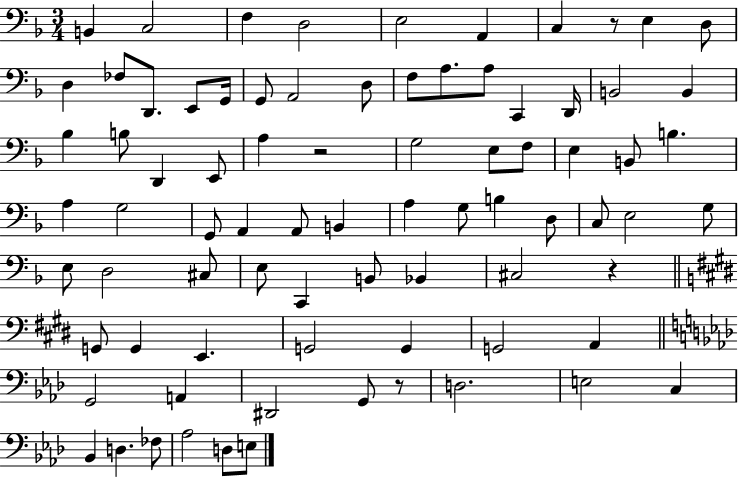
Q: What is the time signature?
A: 3/4